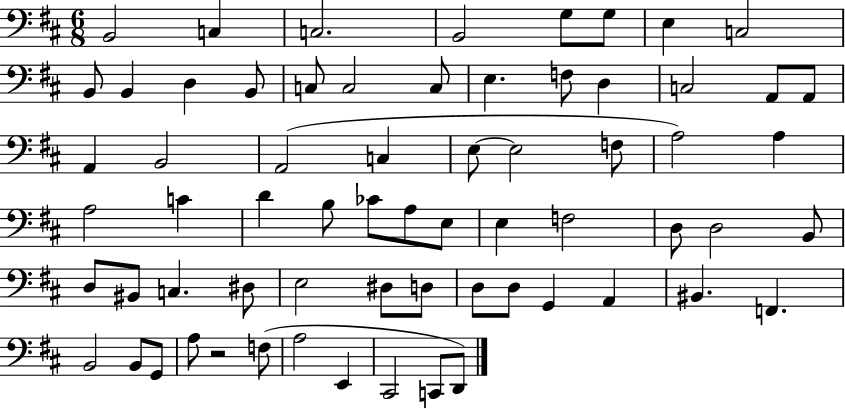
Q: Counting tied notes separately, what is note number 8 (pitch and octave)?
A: C3